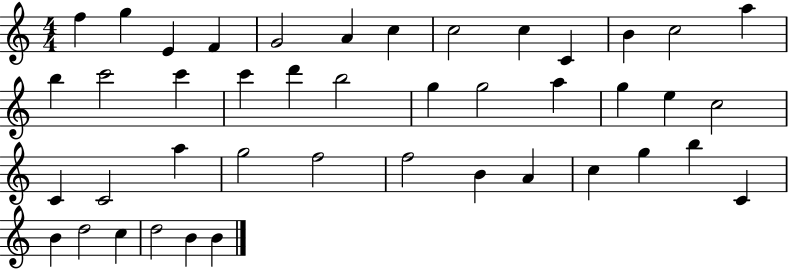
{
  \clef treble
  \numericTimeSignature
  \time 4/4
  \key c \major
  f''4 g''4 e'4 f'4 | g'2 a'4 c''4 | c''2 c''4 c'4 | b'4 c''2 a''4 | \break b''4 c'''2 c'''4 | c'''4 d'''4 b''2 | g''4 g''2 a''4 | g''4 e''4 c''2 | \break c'4 c'2 a''4 | g''2 f''2 | f''2 b'4 a'4 | c''4 g''4 b''4 c'4 | \break b'4 d''2 c''4 | d''2 b'4 b'4 | \bar "|."
}